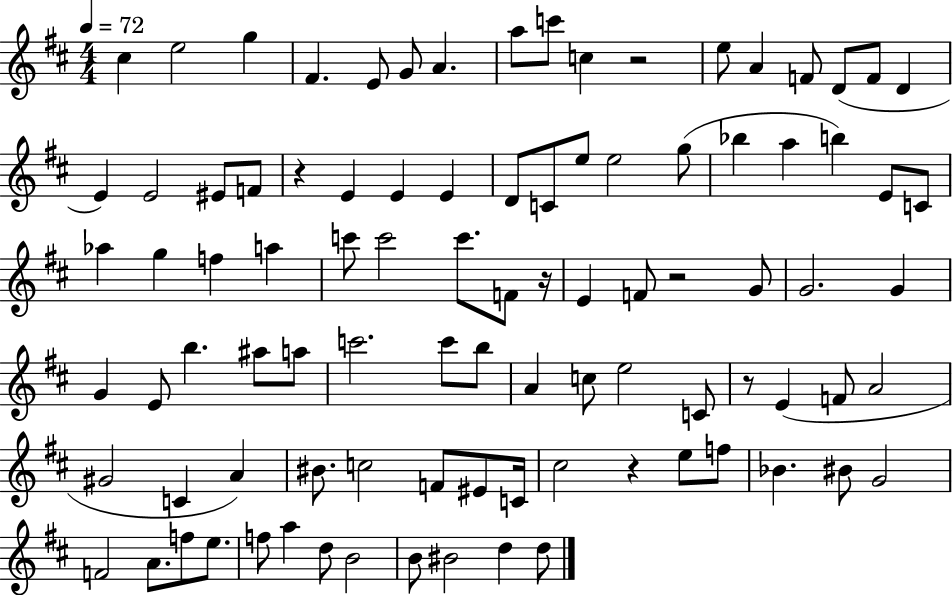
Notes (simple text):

C#5/q E5/h G5/q F#4/q. E4/e G4/e A4/q. A5/e C6/e C5/q R/h E5/e A4/q F4/e D4/e F4/e D4/q E4/q E4/h E#4/e F4/e R/q E4/q E4/q E4/q D4/e C4/e E5/e E5/h G5/e Bb5/q A5/q B5/q E4/e C4/e Ab5/q G5/q F5/q A5/q C6/e C6/h C6/e. F4/e R/s E4/q F4/e R/h G4/e G4/h. G4/q G4/q E4/e B5/q. A#5/e A5/e C6/h. C6/e B5/e A4/q C5/e E5/h C4/e R/e E4/q F4/e A4/h G#4/h C4/q A4/q B#4/e. C5/h F4/e E#4/e C4/s C#5/h R/q E5/e F5/e Bb4/q. B#4/e G4/h F4/h A4/e. F5/e E5/e. F5/e A5/q D5/e B4/h B4/e B#4/h D5/q D5/e